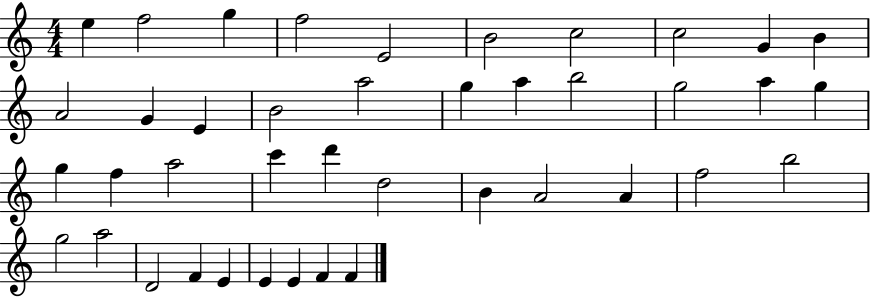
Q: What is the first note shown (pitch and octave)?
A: E5